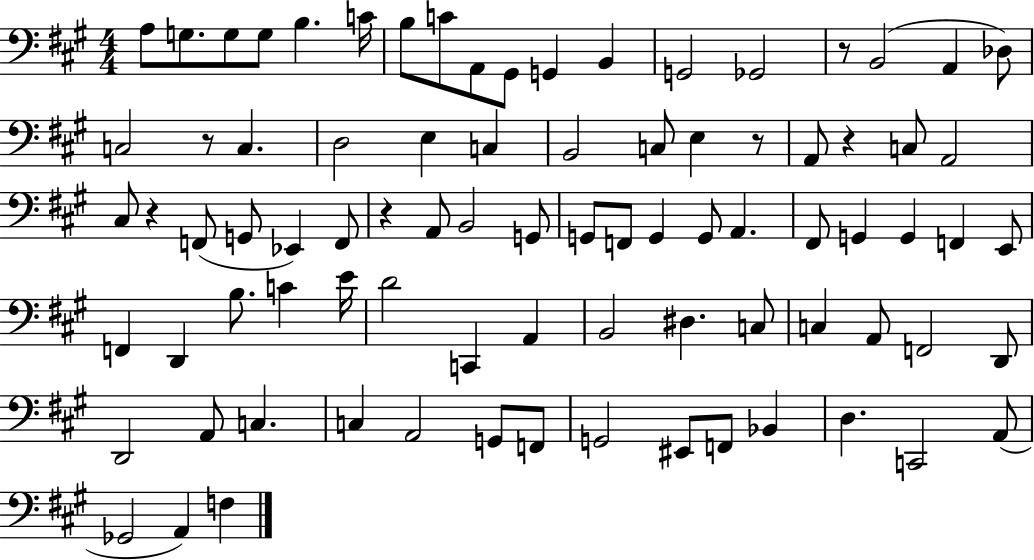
A3/e G3/e. G3/e G3/e B3/q. C4/s B3/e C4/e A2/e G#2/e G2/q B2/q G2/h Gb2/h R/e B2/h A2/q Db3/e C3/h R/e C3/q. D3/h E3/q C3/q B2/h C3/e E3/q R/e A2/e R/q C3/e A2/h C#3/e R/q F2/e G2/e Eb2/q F2/e R/q A2/e B2/h G2/e G2/e F2/e G2/q G2/e A2/q. F#2/e G2/q G2/q F2/q E2/e F2/q D2/q B3/e. C4/q E4/s D4/h C2/q A2/q B2/h D#3/q. C3/e C3/q A2/e F2/h D2/e D2/h A2/e C3/q. C3/q A2/h G2/e F2/e G2/h E#2/e F2/e Bb2/q D3/q. C2/h A2/e Gb2/h A2/q F3/q